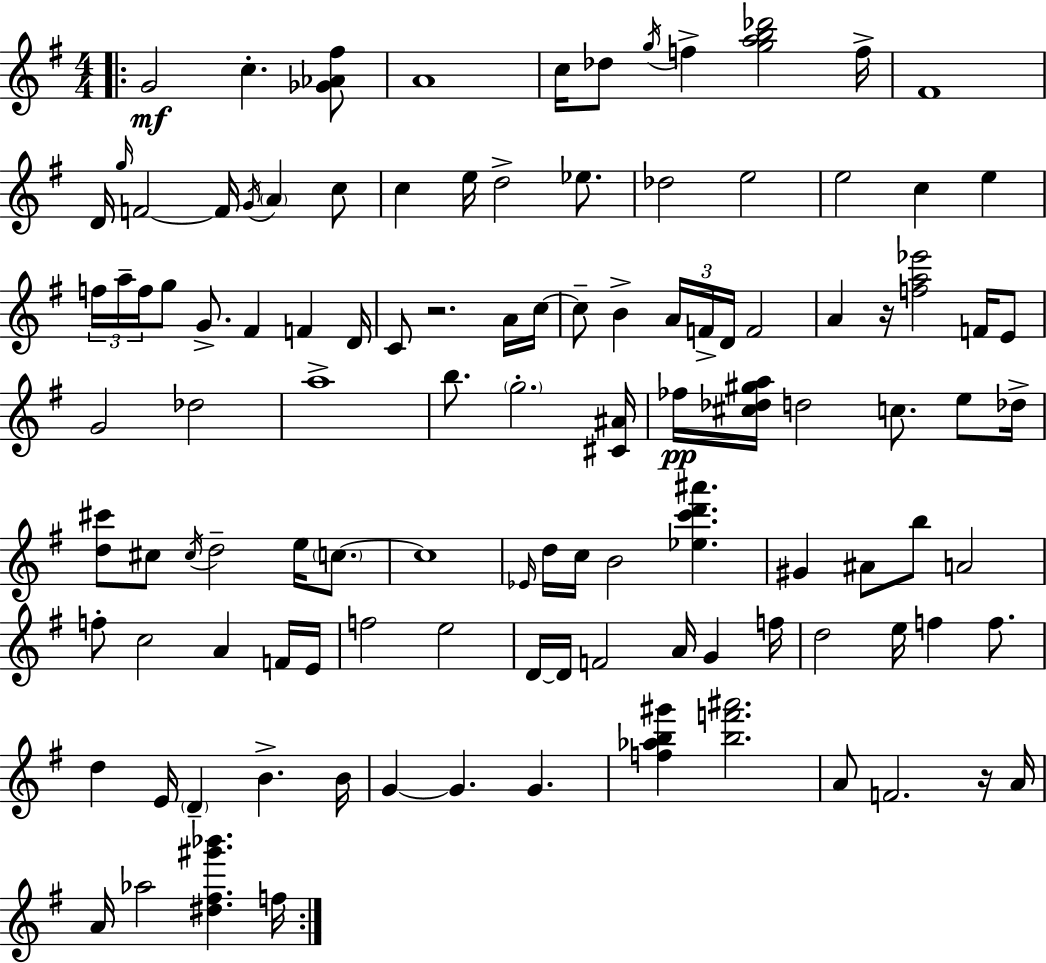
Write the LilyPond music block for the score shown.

{
  \clef treble
  \numericTimeSignature
  \time 4/4
  \key e \minor
  \repeat volta 2 { \bar ".|:" g'2\mf c''4.-. <ges' aes' fis''>8 | a'1 | c''16 des''8 \acciaccatura { g''16 } f''4-> <g'' a'' b'' des'''>2 f''16-> | fis'1 | \break d'16 \grace { g''16 } f'2~ f'16 \acciaccatura { g'16 } \parenthesize a'4 c''8 | c''4 e''16 d''2-> ees''8. | des''2 e''2 | e''2 c''4 e''4 | \break \tuplet 3/2 { f''16 a''16-- f''16 } g''8 g'8.-> fis'4 f'4 d'16 | c'8 r2. a'16 c''16~ | c''8-- b'4-> \tuplet 3/2 { a'16 f'16-> d'16 } f'2 | a'4 r16 <f'' a'' ees'''>2 f'16 e'8 | \break g'2 des''2 | a''1-> | b''8. \parenthesize g''2.-. <cis' ais'>16 | fes''16\pp <cis'' des'' gis'' a''>16 d''2 c''8. e''8 des''16-> | \break <d'' cis'''>8 cis''8 \acciaccatura { cis''16 } d''2-- e''16 \parenthesize c''8.~ | c''1 | \grace { ees'16 } d''16 c''16 b'2 <ees'' c''' d''' ais'''>4. | gis'4 ais'8 b''8 a'2 | \break f''8-. c''2 a'4 f'16 e'16 | f''2 e''2 | d'16~ d'16 f'2 a'16 g'4 f''16 | d''2 e''16 f''4 f''8. | \break d''4 e'16 \parenthesize d'4-- b'4.-> b'16 | g'4~ g'4. g'4. | <f'' aes'' b'' gis'''>4 <b'' f''' ais'''>2. | a'8 f'2. r16 a'16 | \break a'16 aes''2 <dis'' fis'' gis''' bes'''>4. f''16 | }
}